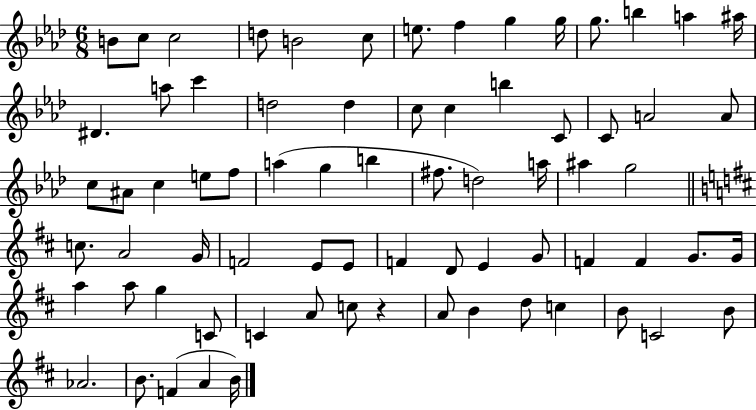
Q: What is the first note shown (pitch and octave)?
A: B4